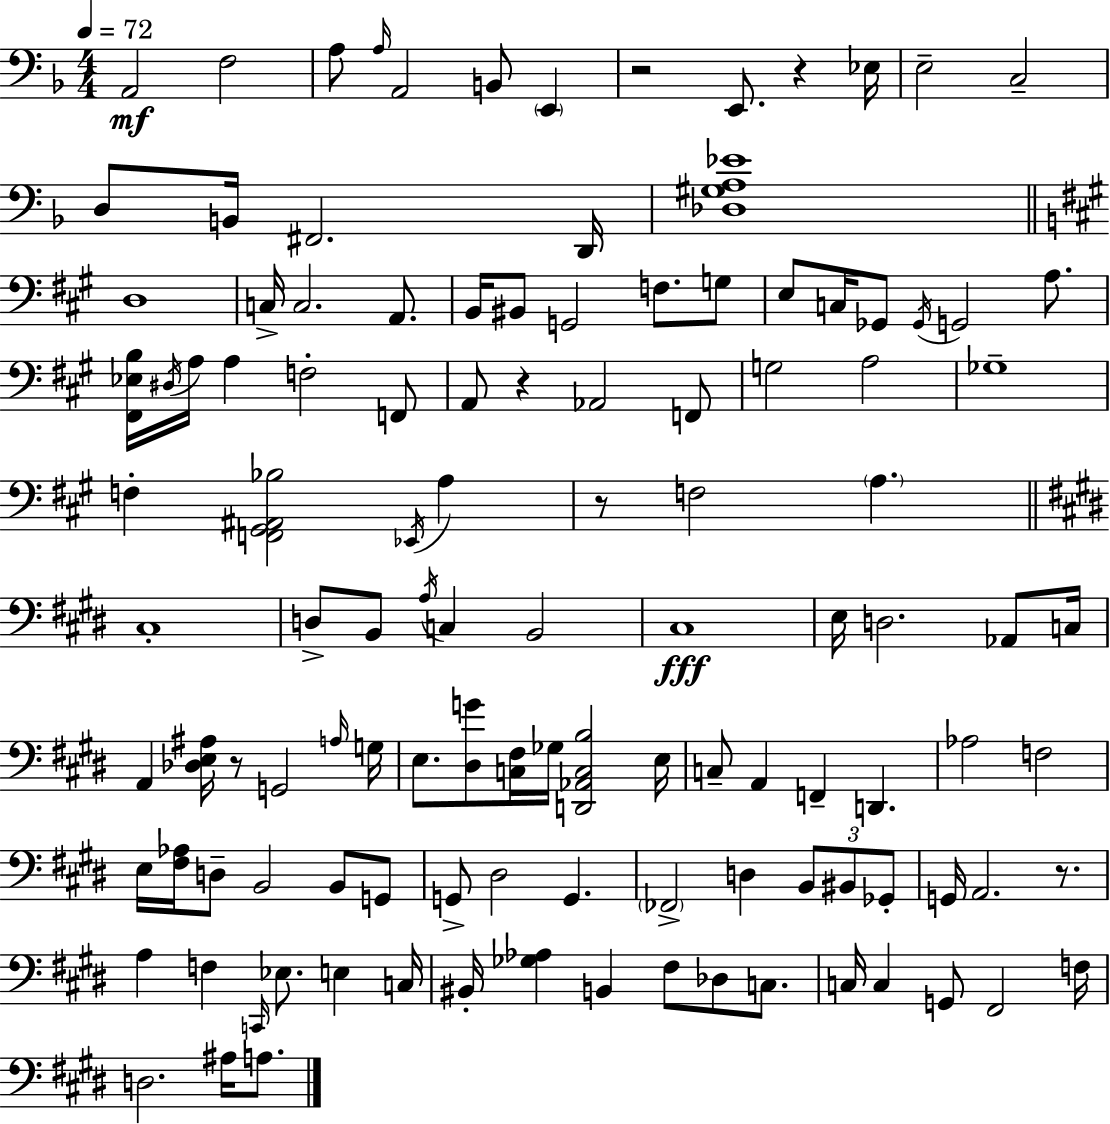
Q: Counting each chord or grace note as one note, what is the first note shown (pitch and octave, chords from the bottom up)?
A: A2